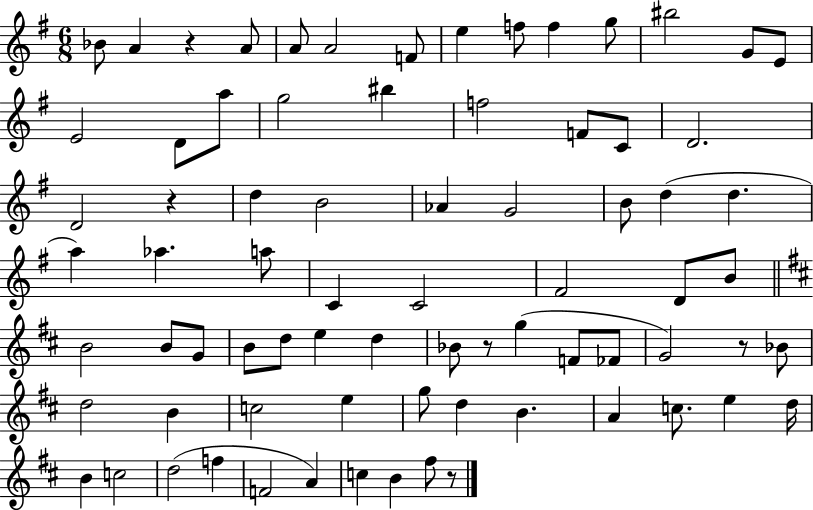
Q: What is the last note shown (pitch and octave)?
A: F#5